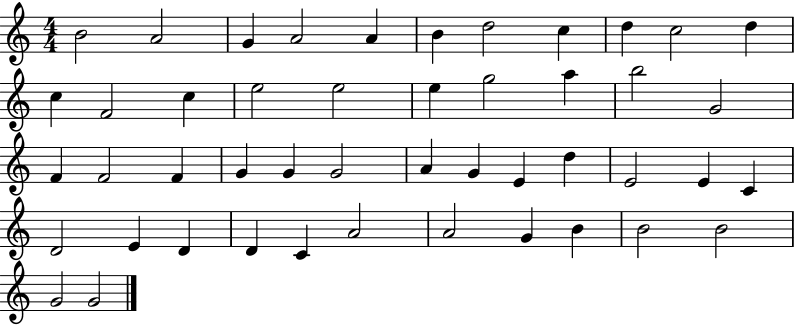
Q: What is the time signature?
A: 4/4